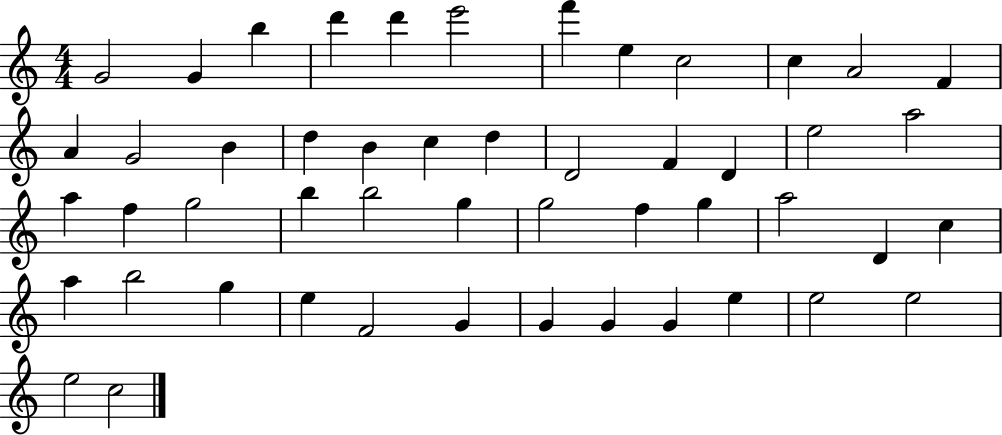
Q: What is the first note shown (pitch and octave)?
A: G4